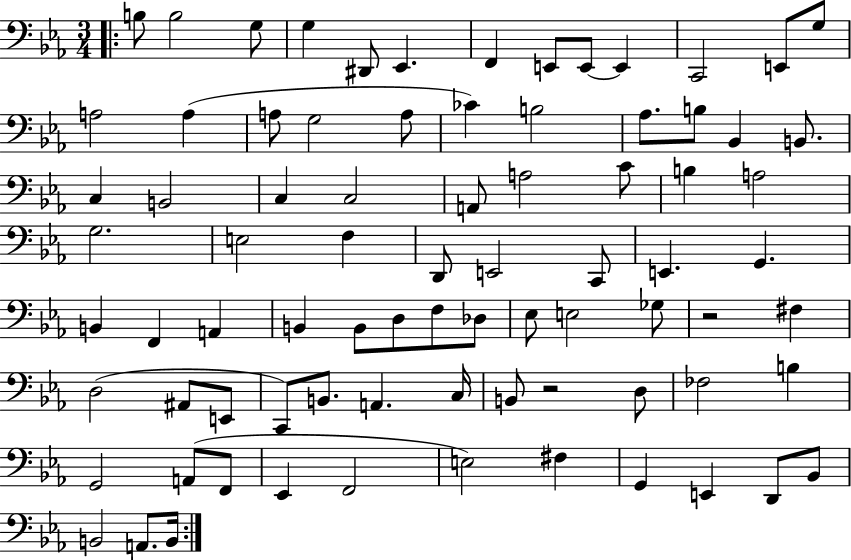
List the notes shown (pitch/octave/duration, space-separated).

B3/e B3/h G3/e G3/q D#2/e Eb2/q. F2/q E2/e E2/e E2/q C2/h E2/e G3/e A3/h A3/q A3/e G3/h A3/e Cb4/q B3/h Ab3/e. B3/e Bb2/q B2/e. C3/q B2/h C3/q C3/h A2/e A3/h C4/e B3/q A3/h G3/h. E3/h F3/q D2/e E2/h C2/e E2/q. G2/q. B2/q F2/q A2/q B2/q B2/e D3/e F3/e Db3/e Eb3/e E3/h Gb3/e R/h F#3/q D3/h A#2/e E2/e C2/e B2/e. A2/q. C3/s B2/e R/h D3/e Fb3/h B3/q G2/h A2/e F2/e Eb2/q F2/h E3/h F#3/q G2/q E2/q D2/e Bb2/e B2/h A2/e. B2/s